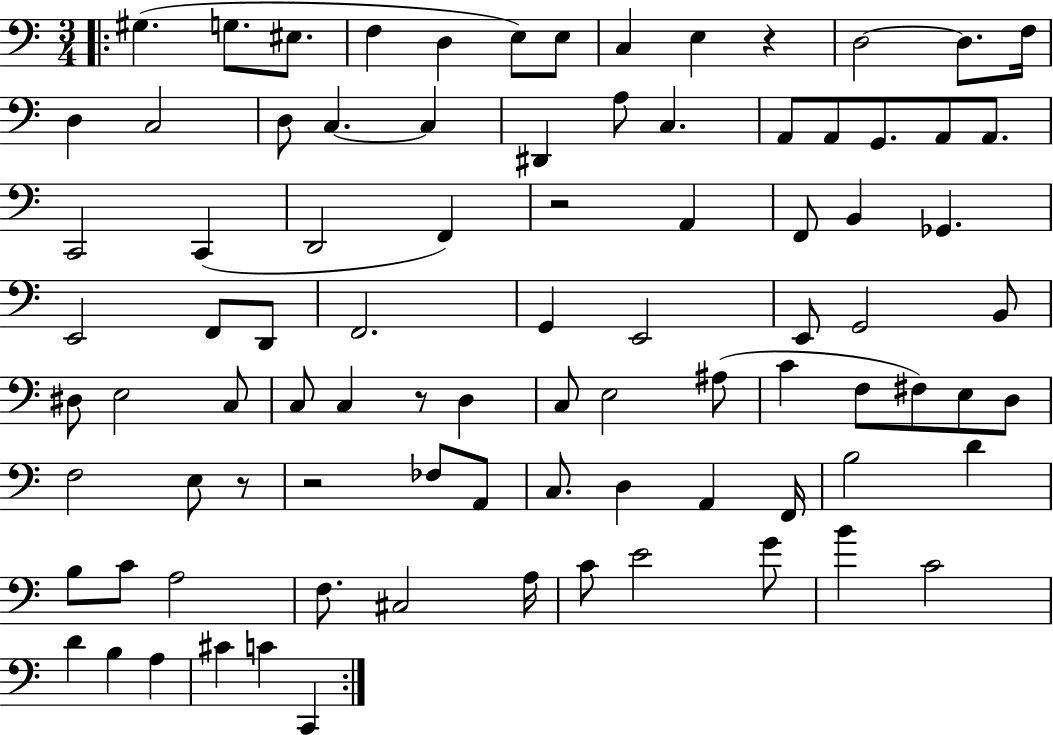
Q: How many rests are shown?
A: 5